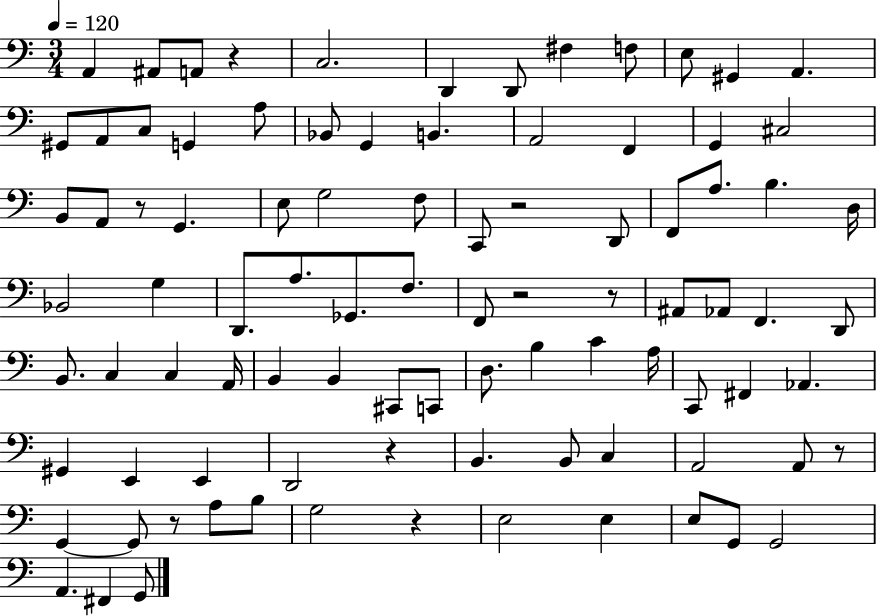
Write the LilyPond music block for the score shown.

{
  \clef bass
  \numericTimeSignature
  \time 3/4
  \key c \major
  \tempo 4 = 120
  a,4 ais,8 a,8 r4 | c2. | d,4 d,8 fis4 f8 | e8 gis,4 a,4. | \break gis,8 a,8 c8 g,4 a8 | bes,8 g,4 b,4. | a,2 f,4 | g,4 cis2 | \break b,8 a,8 r8 g,4. | e8 g2 f8 | c,8 r2 d,8 | f,8 a8. b4. d16 | \break bes,2 g4 | d,8. a8. ges,8. f8. | f,8 r2 r8 | ais,8 aes,8 f,4. d,8 | \break b,8. c4 c4 a,16 | b,4 b,4 cis,8 c,8 | d8. b4 c'4 a16 | c,8 fis,4 aes,4. | \break gis,4 e,4 e,4 | d,2 r4 | b,4. b,8 c4 | a,2 a,8 r8 | \break g,4~ g,8 r8 a8 b8 | g2 r4 | e2 e4 | e8 g,8 g,2 | \break a,4. fis,4 g,8 | \bar "|."
}